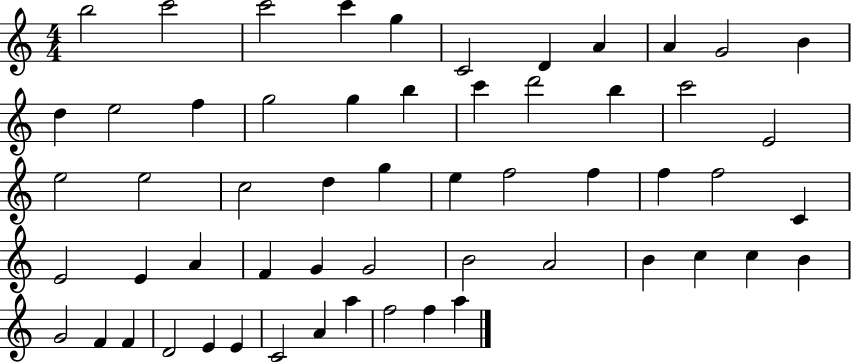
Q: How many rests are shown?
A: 0